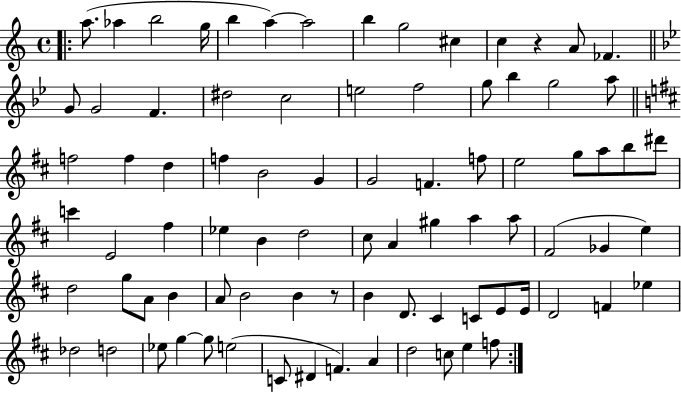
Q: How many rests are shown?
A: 2